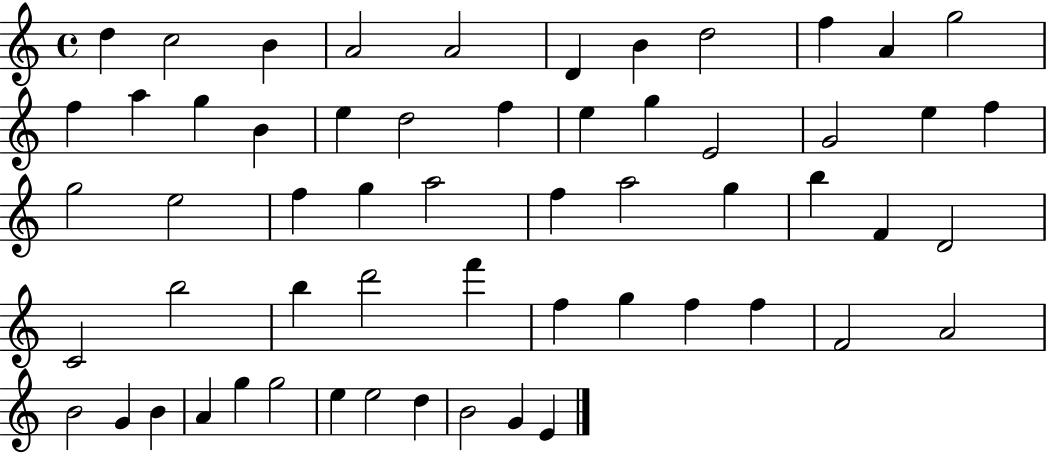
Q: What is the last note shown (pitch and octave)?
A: E4